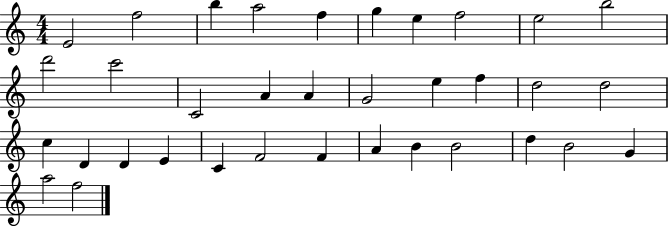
E4/h F5/h B5/q A5/h F5/q G5/q E5/q F5/h E5/h B5/h D6/h C6/h C4/h A4/q A4/q G4/h E5/q F5/q D5/h D5/h C5/q D4/q D4/q E4/q C4/q F4/h F4/q A4/q B4/q B4/h D5/q B4/h G4/q A5/h F5/h